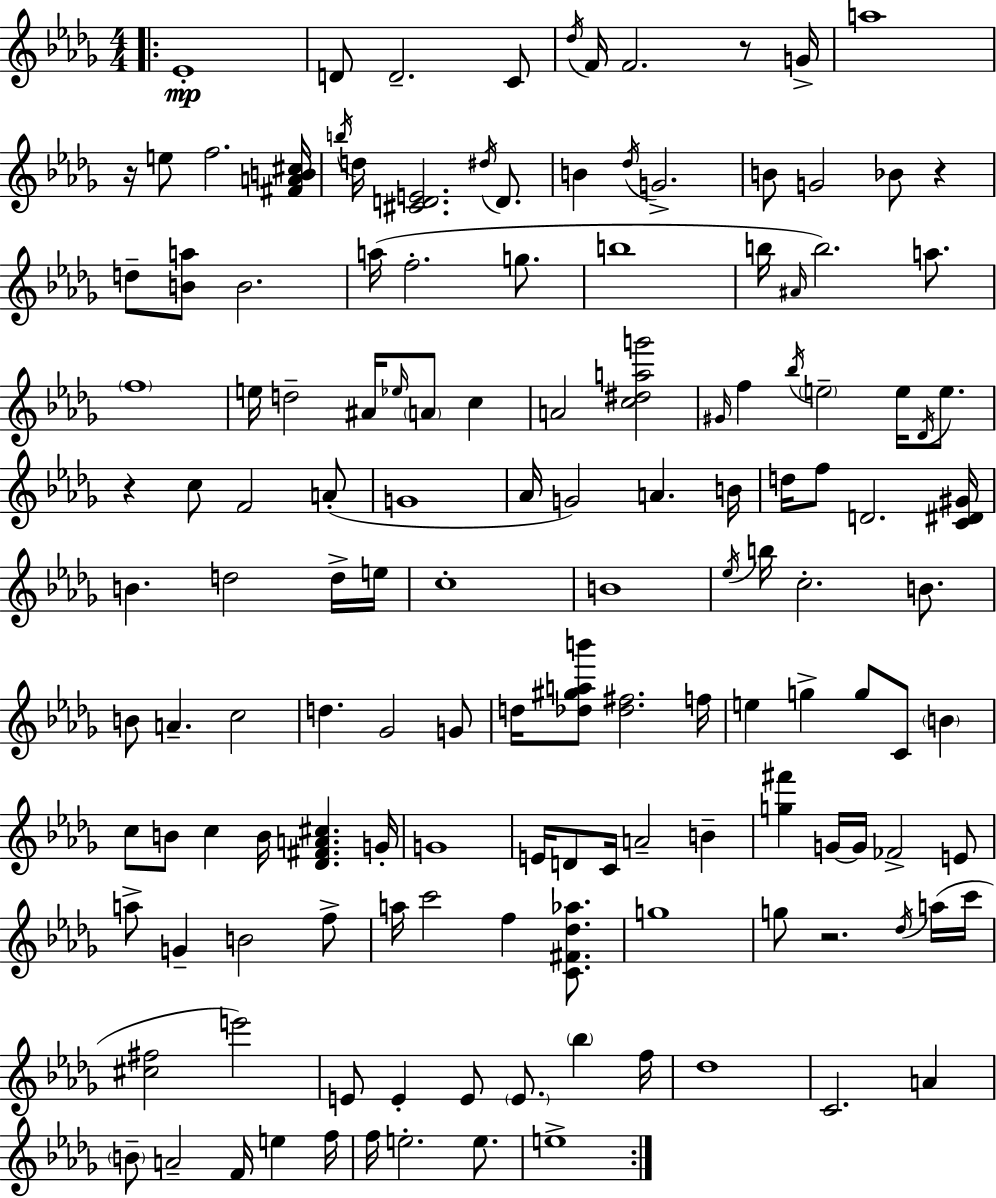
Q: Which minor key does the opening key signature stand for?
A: Bb minor